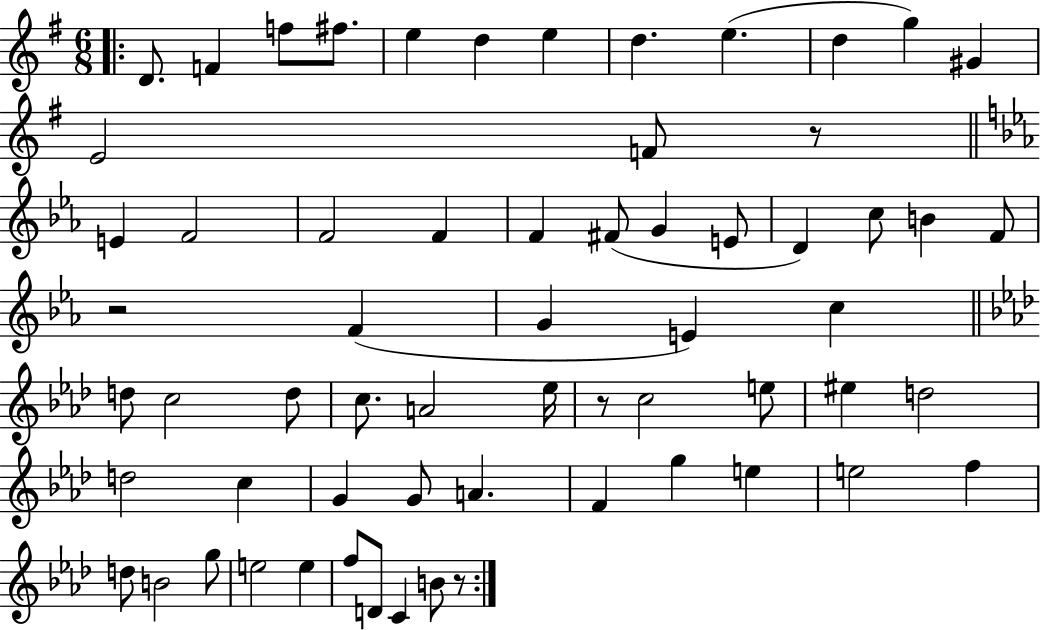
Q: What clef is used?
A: treble